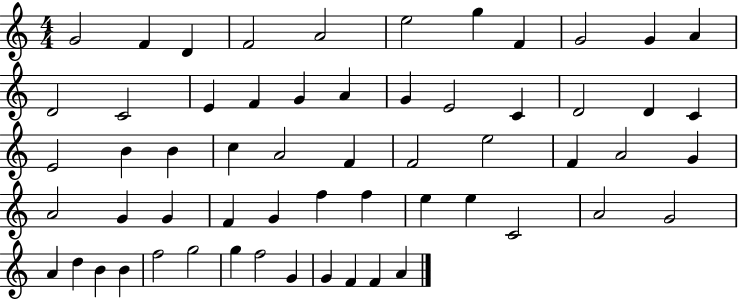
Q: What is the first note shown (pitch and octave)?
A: G4